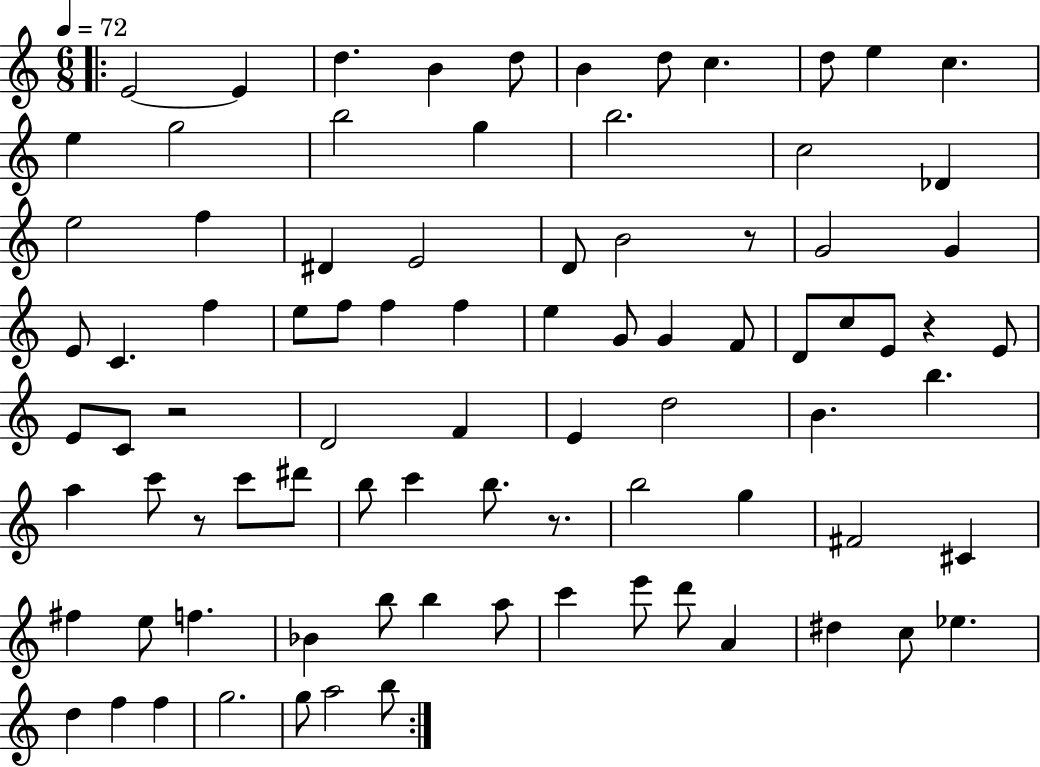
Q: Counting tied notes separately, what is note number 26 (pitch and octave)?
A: G4